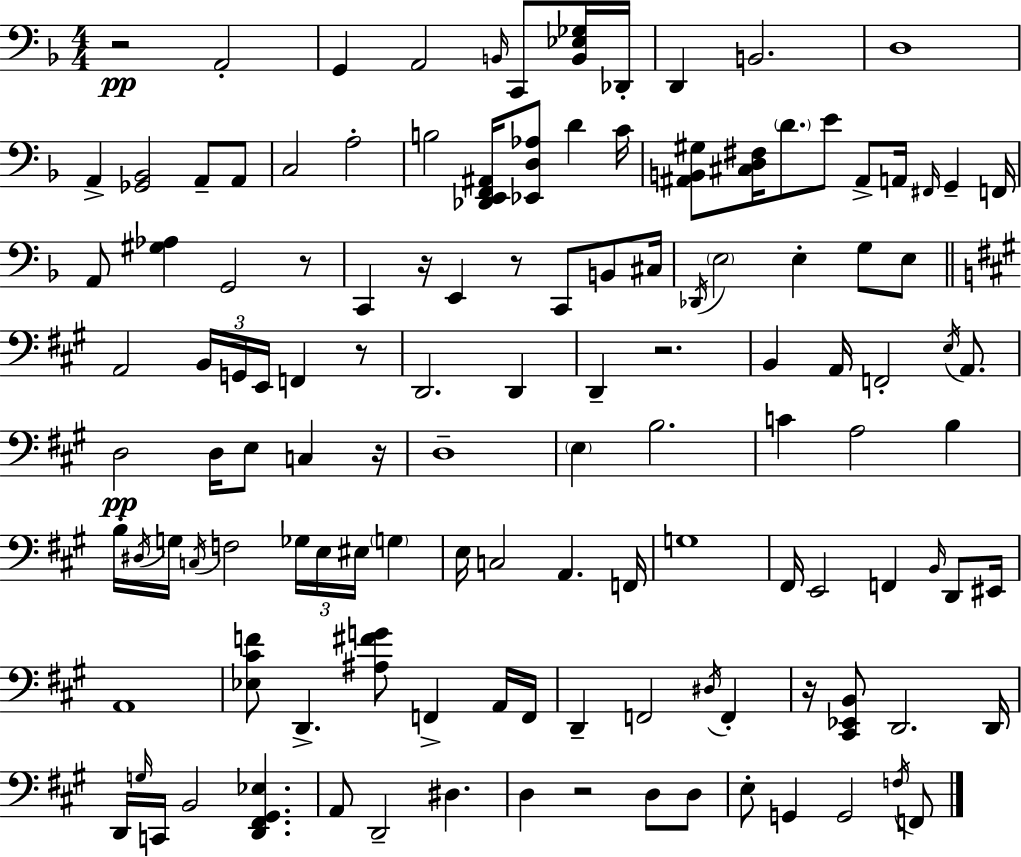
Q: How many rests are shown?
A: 9